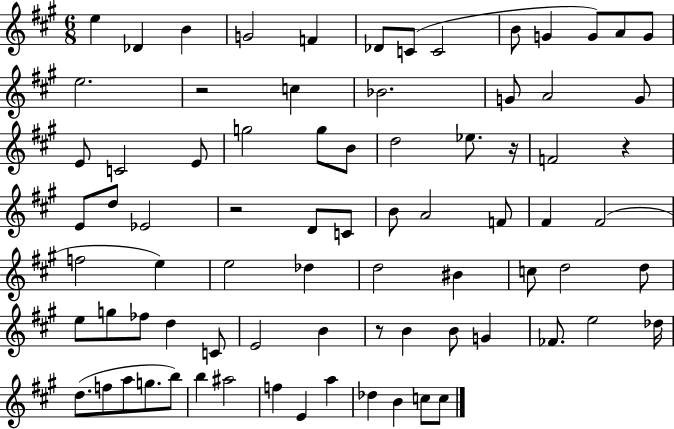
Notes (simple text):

E5/q Db4/q B4/q G4/h F4/q Db4/e C4/e C4/h B4/e G4/q G4/e A4/e G4/e E5/h. R/h C5/q Bb4/h. G4/e A4/h G4/e E4/e C4/h E4/e G5/h G5/e B4/e D5/h Eb5/e. R/s F4/h R/q E4/e D5/e Eb4/h R/h D4/e C4/e B4/e A4/h F4/e F#4/q F#4/h F5/h E5/q E5/h Db5/q D5/h B#4/q C5/e D5/h D5/e E5/e G5/e Fb5/e D5/q C4/e E4/h B4/q R/e B4/q B4/e G4/q Fb4/e. E5/h Db5/s D5/e. F5/e A5/e G5/e. B5/e B5/q A#5/h F5/q E4/q A5/q Db5/q B4/q C5/e C5/e